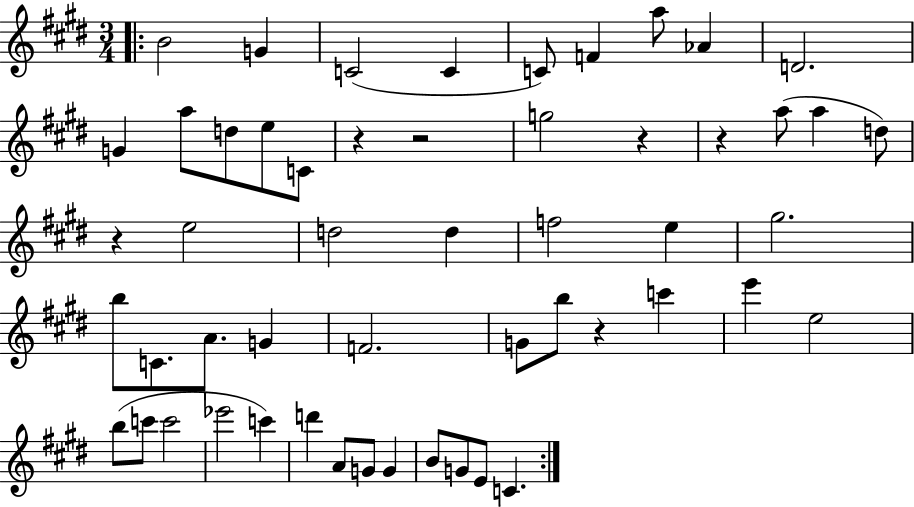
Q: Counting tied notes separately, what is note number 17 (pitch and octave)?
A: A5